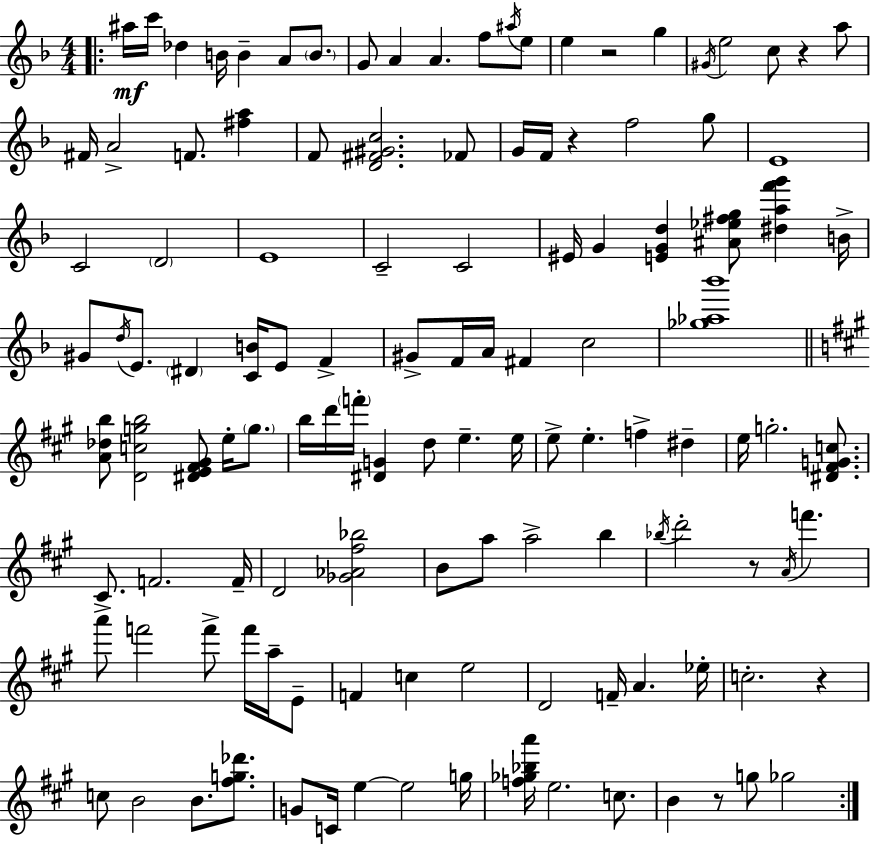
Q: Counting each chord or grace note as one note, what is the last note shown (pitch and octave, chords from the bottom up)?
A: Gb5